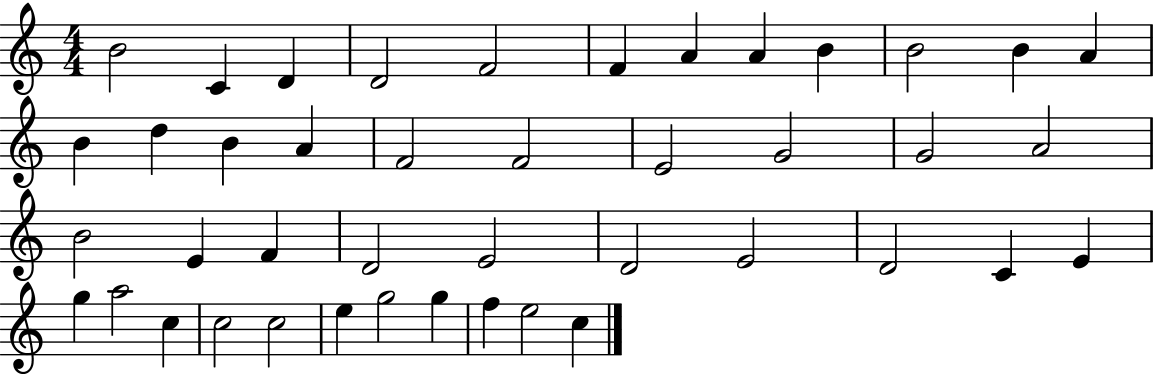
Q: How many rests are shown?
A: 0